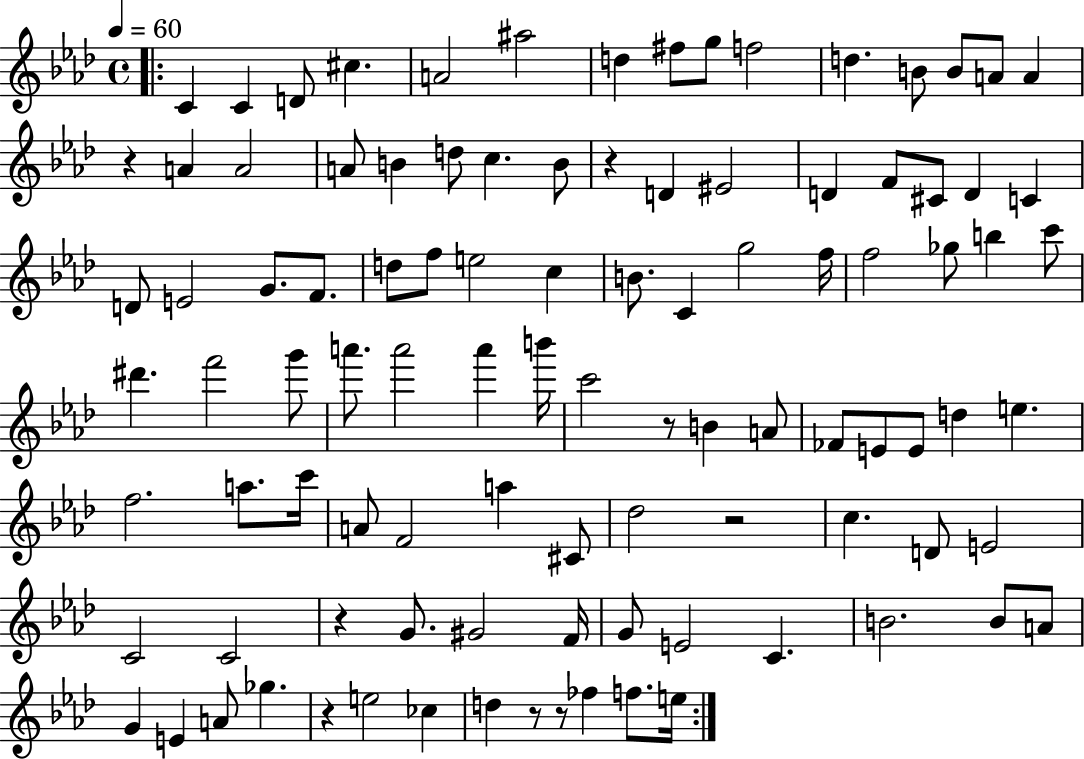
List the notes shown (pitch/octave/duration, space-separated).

C4/q C4/q D4/e C#5/q. A4/h A#5/h D5/q F#5/e G5/e F5/h D5/q. B4/e B4/e A4/e A4/q R/q A4/q A4/h A4/e B4/q D5/e C5/q. B4/e R/q D4/q E#4/h D4/q F4/e C#4/e D4/q C4/q D4/e E4/h G4/e. F4/e. D5/e F5/e E5/h C5/q B4/e. C4/q G5/h F5/s F5/h Gb5/e B5/q C6/e D#6/q. F6/h G6/e A6/e. A6/h A6/q B6/s C6/h R/e B4/q A4/e Fb4/e E4/e E4/e D5/q E5/q. F5/h. A5/e. C6/s A4/e F4/h A5/q C#4/e Db5/h R/h C5/q. D4/e E4/h C4/h C4/h R/q G4/e. G#4/h F4/s G4/e E4/h C4/q. B4/h. B4/e A4/e G4/q E4/q A4/e Gb5/q. R/q E5/h Cb5/q D5/q R/e R/e Fb5/q F5/e. E5/s